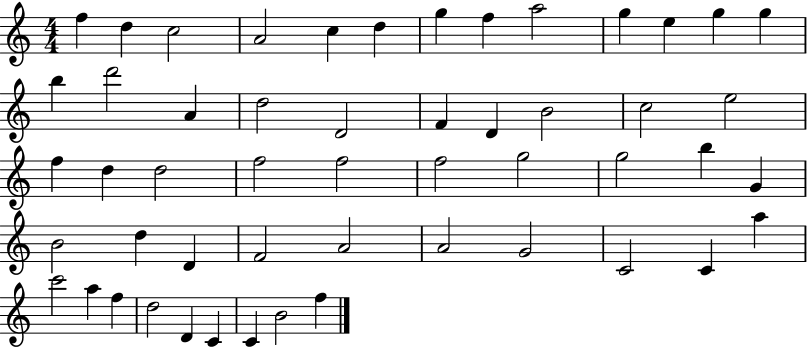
F5/q D5/q C5/h A4/h C5/q D5/q G5/q F5/q A5/h G5/q E5/q G5/q G5/q B5/q D6/h A4/q D5/h D4/h F4/q D4/q B4/h C5/h E5/h F5/q D5/q D5/h F5/h F5/h F5/h G5/h G5/h B5/q G4/q B4/h D5/q D4/q F4/h A4/h A4/h G4/h C4/h C4/q A5/q C6/h A5/q F5/q D5/h D4/q C4/q C4/q B4/h F5/q